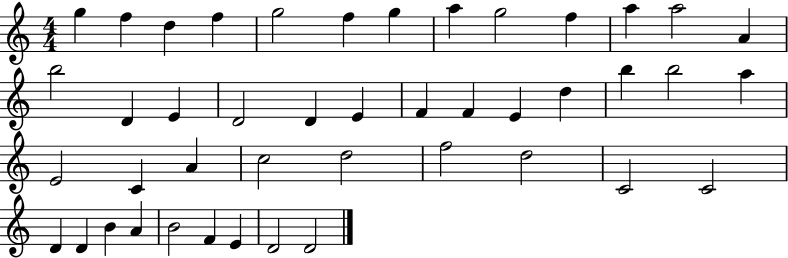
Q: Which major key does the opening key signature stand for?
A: C major